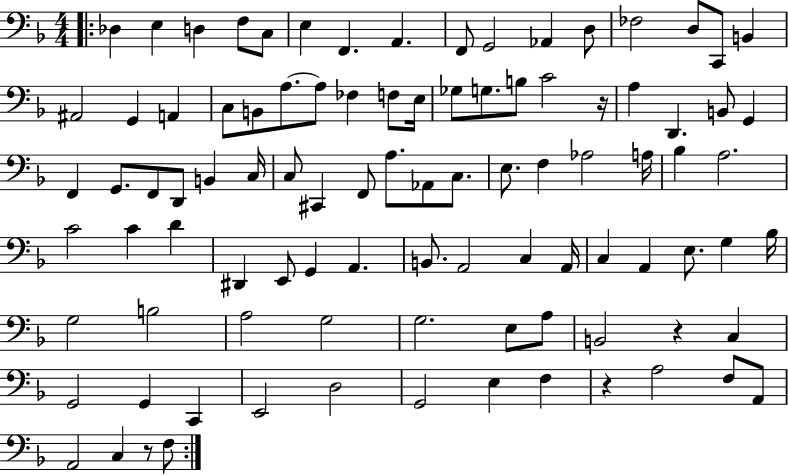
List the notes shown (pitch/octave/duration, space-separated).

Db3/q E3/q D3/q F3/e C3/e E3/q F2/q. A2/q. F2/e G2/h Ab2/q D3/e Fb3/h D3/e C2/e B2/q A#2/h G2/q A2/q C3/e B2/e A3/e. A3/e Fb3/q F3/e E3/s Gb3/e G3/e. B3/e C4/h R/s A3/q D2/q. B2/e G2/q F2/q G2/e. F2/e D2/e B2/q C3/s C3/e C#2/q F2/e A3/e. Ab2/e C3/e. E3/e. F3/q Ab3/h A3/s Bb3/q A3/h. C4/h C4/q D4/q D#2/q E2/e G2/q A2/q. B2/e. A2/h C3/q A2/s C3/q A2/q E3/e. G3/q Bb3/s G3/h B3/h A3/h G3/h G3/h. E3/e A3/e B2/h R/q C3/q G2/h G2/q C2/q E2/h D3/h G2/h E3/q F3/q R/q A3/h F3/e A2/e A2/h C3/q R/e F3/e